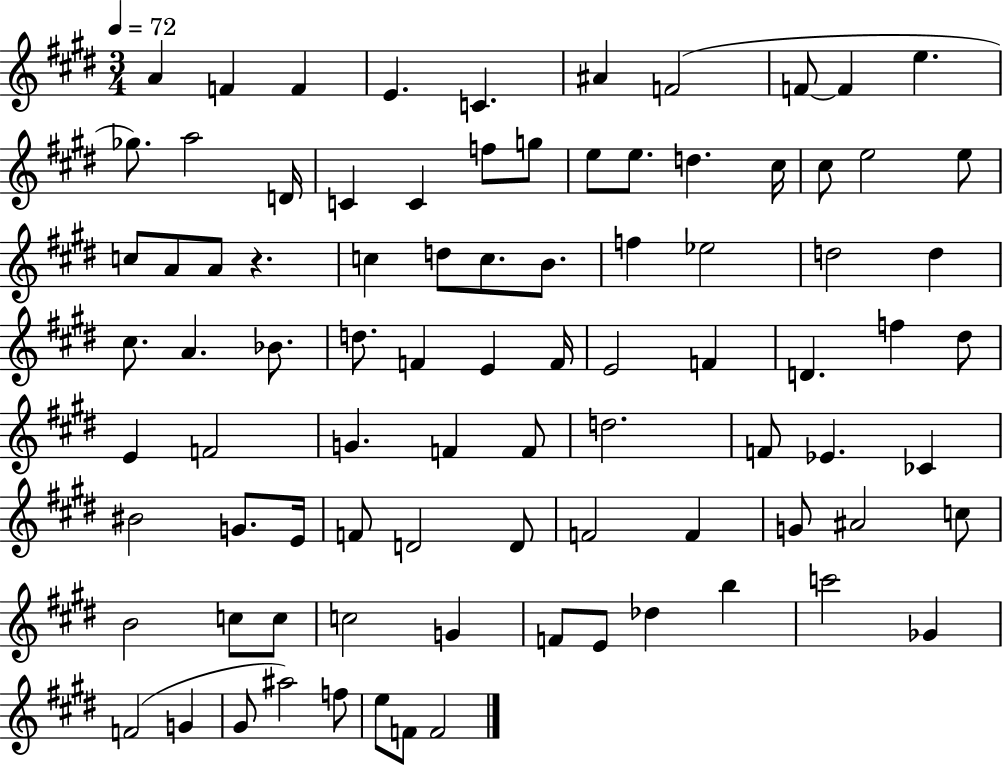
A4/q F4/q F4/q E4/q. C4/q. A#4/q F4/h F4/e F4/q E5/q. Gb5/e. A5/h D4/s C4/q C4/q F5/e G5/e E5/e E5/e. D5/q. C#5/s C#5/e E5/h E5/e C5/e A4/e A4/e R/q. C5/q D5/e C5/e. B4/e. F5/q Eb5/h D5/h D5/q C#5/e. A4/q. Bb4/e. D5/e. F4/q E4/q F4/s E4/h F4/q D4/q. F5/q D#5/e E4/q F4/h G4/q. F4/q F4/e D5/h. F4/e Eb4/q. Cb4/q B#4/h G4/e. E4/s F4/e D4/h D4/e F4/h F4/q G4/e A#4/h C5/e B4/h C5/e C5/e C5/h G4/q F4/e E4/e Db5/q B5/q C6/h Gb4/q F4/h G4/q G#4/e A#5/h F5/e E5/e F4/e F4/h